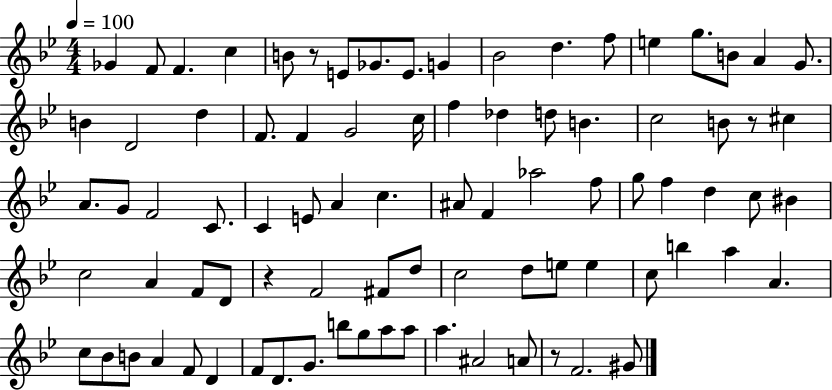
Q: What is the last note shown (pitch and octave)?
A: G#4